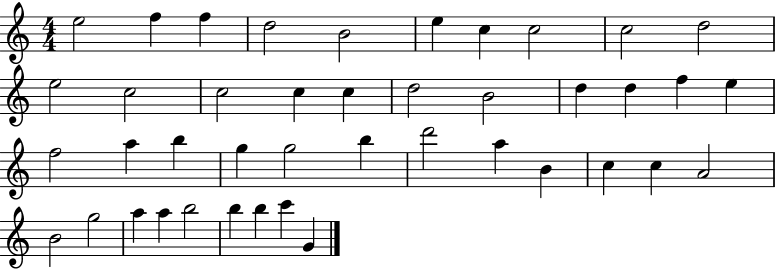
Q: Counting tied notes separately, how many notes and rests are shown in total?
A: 42